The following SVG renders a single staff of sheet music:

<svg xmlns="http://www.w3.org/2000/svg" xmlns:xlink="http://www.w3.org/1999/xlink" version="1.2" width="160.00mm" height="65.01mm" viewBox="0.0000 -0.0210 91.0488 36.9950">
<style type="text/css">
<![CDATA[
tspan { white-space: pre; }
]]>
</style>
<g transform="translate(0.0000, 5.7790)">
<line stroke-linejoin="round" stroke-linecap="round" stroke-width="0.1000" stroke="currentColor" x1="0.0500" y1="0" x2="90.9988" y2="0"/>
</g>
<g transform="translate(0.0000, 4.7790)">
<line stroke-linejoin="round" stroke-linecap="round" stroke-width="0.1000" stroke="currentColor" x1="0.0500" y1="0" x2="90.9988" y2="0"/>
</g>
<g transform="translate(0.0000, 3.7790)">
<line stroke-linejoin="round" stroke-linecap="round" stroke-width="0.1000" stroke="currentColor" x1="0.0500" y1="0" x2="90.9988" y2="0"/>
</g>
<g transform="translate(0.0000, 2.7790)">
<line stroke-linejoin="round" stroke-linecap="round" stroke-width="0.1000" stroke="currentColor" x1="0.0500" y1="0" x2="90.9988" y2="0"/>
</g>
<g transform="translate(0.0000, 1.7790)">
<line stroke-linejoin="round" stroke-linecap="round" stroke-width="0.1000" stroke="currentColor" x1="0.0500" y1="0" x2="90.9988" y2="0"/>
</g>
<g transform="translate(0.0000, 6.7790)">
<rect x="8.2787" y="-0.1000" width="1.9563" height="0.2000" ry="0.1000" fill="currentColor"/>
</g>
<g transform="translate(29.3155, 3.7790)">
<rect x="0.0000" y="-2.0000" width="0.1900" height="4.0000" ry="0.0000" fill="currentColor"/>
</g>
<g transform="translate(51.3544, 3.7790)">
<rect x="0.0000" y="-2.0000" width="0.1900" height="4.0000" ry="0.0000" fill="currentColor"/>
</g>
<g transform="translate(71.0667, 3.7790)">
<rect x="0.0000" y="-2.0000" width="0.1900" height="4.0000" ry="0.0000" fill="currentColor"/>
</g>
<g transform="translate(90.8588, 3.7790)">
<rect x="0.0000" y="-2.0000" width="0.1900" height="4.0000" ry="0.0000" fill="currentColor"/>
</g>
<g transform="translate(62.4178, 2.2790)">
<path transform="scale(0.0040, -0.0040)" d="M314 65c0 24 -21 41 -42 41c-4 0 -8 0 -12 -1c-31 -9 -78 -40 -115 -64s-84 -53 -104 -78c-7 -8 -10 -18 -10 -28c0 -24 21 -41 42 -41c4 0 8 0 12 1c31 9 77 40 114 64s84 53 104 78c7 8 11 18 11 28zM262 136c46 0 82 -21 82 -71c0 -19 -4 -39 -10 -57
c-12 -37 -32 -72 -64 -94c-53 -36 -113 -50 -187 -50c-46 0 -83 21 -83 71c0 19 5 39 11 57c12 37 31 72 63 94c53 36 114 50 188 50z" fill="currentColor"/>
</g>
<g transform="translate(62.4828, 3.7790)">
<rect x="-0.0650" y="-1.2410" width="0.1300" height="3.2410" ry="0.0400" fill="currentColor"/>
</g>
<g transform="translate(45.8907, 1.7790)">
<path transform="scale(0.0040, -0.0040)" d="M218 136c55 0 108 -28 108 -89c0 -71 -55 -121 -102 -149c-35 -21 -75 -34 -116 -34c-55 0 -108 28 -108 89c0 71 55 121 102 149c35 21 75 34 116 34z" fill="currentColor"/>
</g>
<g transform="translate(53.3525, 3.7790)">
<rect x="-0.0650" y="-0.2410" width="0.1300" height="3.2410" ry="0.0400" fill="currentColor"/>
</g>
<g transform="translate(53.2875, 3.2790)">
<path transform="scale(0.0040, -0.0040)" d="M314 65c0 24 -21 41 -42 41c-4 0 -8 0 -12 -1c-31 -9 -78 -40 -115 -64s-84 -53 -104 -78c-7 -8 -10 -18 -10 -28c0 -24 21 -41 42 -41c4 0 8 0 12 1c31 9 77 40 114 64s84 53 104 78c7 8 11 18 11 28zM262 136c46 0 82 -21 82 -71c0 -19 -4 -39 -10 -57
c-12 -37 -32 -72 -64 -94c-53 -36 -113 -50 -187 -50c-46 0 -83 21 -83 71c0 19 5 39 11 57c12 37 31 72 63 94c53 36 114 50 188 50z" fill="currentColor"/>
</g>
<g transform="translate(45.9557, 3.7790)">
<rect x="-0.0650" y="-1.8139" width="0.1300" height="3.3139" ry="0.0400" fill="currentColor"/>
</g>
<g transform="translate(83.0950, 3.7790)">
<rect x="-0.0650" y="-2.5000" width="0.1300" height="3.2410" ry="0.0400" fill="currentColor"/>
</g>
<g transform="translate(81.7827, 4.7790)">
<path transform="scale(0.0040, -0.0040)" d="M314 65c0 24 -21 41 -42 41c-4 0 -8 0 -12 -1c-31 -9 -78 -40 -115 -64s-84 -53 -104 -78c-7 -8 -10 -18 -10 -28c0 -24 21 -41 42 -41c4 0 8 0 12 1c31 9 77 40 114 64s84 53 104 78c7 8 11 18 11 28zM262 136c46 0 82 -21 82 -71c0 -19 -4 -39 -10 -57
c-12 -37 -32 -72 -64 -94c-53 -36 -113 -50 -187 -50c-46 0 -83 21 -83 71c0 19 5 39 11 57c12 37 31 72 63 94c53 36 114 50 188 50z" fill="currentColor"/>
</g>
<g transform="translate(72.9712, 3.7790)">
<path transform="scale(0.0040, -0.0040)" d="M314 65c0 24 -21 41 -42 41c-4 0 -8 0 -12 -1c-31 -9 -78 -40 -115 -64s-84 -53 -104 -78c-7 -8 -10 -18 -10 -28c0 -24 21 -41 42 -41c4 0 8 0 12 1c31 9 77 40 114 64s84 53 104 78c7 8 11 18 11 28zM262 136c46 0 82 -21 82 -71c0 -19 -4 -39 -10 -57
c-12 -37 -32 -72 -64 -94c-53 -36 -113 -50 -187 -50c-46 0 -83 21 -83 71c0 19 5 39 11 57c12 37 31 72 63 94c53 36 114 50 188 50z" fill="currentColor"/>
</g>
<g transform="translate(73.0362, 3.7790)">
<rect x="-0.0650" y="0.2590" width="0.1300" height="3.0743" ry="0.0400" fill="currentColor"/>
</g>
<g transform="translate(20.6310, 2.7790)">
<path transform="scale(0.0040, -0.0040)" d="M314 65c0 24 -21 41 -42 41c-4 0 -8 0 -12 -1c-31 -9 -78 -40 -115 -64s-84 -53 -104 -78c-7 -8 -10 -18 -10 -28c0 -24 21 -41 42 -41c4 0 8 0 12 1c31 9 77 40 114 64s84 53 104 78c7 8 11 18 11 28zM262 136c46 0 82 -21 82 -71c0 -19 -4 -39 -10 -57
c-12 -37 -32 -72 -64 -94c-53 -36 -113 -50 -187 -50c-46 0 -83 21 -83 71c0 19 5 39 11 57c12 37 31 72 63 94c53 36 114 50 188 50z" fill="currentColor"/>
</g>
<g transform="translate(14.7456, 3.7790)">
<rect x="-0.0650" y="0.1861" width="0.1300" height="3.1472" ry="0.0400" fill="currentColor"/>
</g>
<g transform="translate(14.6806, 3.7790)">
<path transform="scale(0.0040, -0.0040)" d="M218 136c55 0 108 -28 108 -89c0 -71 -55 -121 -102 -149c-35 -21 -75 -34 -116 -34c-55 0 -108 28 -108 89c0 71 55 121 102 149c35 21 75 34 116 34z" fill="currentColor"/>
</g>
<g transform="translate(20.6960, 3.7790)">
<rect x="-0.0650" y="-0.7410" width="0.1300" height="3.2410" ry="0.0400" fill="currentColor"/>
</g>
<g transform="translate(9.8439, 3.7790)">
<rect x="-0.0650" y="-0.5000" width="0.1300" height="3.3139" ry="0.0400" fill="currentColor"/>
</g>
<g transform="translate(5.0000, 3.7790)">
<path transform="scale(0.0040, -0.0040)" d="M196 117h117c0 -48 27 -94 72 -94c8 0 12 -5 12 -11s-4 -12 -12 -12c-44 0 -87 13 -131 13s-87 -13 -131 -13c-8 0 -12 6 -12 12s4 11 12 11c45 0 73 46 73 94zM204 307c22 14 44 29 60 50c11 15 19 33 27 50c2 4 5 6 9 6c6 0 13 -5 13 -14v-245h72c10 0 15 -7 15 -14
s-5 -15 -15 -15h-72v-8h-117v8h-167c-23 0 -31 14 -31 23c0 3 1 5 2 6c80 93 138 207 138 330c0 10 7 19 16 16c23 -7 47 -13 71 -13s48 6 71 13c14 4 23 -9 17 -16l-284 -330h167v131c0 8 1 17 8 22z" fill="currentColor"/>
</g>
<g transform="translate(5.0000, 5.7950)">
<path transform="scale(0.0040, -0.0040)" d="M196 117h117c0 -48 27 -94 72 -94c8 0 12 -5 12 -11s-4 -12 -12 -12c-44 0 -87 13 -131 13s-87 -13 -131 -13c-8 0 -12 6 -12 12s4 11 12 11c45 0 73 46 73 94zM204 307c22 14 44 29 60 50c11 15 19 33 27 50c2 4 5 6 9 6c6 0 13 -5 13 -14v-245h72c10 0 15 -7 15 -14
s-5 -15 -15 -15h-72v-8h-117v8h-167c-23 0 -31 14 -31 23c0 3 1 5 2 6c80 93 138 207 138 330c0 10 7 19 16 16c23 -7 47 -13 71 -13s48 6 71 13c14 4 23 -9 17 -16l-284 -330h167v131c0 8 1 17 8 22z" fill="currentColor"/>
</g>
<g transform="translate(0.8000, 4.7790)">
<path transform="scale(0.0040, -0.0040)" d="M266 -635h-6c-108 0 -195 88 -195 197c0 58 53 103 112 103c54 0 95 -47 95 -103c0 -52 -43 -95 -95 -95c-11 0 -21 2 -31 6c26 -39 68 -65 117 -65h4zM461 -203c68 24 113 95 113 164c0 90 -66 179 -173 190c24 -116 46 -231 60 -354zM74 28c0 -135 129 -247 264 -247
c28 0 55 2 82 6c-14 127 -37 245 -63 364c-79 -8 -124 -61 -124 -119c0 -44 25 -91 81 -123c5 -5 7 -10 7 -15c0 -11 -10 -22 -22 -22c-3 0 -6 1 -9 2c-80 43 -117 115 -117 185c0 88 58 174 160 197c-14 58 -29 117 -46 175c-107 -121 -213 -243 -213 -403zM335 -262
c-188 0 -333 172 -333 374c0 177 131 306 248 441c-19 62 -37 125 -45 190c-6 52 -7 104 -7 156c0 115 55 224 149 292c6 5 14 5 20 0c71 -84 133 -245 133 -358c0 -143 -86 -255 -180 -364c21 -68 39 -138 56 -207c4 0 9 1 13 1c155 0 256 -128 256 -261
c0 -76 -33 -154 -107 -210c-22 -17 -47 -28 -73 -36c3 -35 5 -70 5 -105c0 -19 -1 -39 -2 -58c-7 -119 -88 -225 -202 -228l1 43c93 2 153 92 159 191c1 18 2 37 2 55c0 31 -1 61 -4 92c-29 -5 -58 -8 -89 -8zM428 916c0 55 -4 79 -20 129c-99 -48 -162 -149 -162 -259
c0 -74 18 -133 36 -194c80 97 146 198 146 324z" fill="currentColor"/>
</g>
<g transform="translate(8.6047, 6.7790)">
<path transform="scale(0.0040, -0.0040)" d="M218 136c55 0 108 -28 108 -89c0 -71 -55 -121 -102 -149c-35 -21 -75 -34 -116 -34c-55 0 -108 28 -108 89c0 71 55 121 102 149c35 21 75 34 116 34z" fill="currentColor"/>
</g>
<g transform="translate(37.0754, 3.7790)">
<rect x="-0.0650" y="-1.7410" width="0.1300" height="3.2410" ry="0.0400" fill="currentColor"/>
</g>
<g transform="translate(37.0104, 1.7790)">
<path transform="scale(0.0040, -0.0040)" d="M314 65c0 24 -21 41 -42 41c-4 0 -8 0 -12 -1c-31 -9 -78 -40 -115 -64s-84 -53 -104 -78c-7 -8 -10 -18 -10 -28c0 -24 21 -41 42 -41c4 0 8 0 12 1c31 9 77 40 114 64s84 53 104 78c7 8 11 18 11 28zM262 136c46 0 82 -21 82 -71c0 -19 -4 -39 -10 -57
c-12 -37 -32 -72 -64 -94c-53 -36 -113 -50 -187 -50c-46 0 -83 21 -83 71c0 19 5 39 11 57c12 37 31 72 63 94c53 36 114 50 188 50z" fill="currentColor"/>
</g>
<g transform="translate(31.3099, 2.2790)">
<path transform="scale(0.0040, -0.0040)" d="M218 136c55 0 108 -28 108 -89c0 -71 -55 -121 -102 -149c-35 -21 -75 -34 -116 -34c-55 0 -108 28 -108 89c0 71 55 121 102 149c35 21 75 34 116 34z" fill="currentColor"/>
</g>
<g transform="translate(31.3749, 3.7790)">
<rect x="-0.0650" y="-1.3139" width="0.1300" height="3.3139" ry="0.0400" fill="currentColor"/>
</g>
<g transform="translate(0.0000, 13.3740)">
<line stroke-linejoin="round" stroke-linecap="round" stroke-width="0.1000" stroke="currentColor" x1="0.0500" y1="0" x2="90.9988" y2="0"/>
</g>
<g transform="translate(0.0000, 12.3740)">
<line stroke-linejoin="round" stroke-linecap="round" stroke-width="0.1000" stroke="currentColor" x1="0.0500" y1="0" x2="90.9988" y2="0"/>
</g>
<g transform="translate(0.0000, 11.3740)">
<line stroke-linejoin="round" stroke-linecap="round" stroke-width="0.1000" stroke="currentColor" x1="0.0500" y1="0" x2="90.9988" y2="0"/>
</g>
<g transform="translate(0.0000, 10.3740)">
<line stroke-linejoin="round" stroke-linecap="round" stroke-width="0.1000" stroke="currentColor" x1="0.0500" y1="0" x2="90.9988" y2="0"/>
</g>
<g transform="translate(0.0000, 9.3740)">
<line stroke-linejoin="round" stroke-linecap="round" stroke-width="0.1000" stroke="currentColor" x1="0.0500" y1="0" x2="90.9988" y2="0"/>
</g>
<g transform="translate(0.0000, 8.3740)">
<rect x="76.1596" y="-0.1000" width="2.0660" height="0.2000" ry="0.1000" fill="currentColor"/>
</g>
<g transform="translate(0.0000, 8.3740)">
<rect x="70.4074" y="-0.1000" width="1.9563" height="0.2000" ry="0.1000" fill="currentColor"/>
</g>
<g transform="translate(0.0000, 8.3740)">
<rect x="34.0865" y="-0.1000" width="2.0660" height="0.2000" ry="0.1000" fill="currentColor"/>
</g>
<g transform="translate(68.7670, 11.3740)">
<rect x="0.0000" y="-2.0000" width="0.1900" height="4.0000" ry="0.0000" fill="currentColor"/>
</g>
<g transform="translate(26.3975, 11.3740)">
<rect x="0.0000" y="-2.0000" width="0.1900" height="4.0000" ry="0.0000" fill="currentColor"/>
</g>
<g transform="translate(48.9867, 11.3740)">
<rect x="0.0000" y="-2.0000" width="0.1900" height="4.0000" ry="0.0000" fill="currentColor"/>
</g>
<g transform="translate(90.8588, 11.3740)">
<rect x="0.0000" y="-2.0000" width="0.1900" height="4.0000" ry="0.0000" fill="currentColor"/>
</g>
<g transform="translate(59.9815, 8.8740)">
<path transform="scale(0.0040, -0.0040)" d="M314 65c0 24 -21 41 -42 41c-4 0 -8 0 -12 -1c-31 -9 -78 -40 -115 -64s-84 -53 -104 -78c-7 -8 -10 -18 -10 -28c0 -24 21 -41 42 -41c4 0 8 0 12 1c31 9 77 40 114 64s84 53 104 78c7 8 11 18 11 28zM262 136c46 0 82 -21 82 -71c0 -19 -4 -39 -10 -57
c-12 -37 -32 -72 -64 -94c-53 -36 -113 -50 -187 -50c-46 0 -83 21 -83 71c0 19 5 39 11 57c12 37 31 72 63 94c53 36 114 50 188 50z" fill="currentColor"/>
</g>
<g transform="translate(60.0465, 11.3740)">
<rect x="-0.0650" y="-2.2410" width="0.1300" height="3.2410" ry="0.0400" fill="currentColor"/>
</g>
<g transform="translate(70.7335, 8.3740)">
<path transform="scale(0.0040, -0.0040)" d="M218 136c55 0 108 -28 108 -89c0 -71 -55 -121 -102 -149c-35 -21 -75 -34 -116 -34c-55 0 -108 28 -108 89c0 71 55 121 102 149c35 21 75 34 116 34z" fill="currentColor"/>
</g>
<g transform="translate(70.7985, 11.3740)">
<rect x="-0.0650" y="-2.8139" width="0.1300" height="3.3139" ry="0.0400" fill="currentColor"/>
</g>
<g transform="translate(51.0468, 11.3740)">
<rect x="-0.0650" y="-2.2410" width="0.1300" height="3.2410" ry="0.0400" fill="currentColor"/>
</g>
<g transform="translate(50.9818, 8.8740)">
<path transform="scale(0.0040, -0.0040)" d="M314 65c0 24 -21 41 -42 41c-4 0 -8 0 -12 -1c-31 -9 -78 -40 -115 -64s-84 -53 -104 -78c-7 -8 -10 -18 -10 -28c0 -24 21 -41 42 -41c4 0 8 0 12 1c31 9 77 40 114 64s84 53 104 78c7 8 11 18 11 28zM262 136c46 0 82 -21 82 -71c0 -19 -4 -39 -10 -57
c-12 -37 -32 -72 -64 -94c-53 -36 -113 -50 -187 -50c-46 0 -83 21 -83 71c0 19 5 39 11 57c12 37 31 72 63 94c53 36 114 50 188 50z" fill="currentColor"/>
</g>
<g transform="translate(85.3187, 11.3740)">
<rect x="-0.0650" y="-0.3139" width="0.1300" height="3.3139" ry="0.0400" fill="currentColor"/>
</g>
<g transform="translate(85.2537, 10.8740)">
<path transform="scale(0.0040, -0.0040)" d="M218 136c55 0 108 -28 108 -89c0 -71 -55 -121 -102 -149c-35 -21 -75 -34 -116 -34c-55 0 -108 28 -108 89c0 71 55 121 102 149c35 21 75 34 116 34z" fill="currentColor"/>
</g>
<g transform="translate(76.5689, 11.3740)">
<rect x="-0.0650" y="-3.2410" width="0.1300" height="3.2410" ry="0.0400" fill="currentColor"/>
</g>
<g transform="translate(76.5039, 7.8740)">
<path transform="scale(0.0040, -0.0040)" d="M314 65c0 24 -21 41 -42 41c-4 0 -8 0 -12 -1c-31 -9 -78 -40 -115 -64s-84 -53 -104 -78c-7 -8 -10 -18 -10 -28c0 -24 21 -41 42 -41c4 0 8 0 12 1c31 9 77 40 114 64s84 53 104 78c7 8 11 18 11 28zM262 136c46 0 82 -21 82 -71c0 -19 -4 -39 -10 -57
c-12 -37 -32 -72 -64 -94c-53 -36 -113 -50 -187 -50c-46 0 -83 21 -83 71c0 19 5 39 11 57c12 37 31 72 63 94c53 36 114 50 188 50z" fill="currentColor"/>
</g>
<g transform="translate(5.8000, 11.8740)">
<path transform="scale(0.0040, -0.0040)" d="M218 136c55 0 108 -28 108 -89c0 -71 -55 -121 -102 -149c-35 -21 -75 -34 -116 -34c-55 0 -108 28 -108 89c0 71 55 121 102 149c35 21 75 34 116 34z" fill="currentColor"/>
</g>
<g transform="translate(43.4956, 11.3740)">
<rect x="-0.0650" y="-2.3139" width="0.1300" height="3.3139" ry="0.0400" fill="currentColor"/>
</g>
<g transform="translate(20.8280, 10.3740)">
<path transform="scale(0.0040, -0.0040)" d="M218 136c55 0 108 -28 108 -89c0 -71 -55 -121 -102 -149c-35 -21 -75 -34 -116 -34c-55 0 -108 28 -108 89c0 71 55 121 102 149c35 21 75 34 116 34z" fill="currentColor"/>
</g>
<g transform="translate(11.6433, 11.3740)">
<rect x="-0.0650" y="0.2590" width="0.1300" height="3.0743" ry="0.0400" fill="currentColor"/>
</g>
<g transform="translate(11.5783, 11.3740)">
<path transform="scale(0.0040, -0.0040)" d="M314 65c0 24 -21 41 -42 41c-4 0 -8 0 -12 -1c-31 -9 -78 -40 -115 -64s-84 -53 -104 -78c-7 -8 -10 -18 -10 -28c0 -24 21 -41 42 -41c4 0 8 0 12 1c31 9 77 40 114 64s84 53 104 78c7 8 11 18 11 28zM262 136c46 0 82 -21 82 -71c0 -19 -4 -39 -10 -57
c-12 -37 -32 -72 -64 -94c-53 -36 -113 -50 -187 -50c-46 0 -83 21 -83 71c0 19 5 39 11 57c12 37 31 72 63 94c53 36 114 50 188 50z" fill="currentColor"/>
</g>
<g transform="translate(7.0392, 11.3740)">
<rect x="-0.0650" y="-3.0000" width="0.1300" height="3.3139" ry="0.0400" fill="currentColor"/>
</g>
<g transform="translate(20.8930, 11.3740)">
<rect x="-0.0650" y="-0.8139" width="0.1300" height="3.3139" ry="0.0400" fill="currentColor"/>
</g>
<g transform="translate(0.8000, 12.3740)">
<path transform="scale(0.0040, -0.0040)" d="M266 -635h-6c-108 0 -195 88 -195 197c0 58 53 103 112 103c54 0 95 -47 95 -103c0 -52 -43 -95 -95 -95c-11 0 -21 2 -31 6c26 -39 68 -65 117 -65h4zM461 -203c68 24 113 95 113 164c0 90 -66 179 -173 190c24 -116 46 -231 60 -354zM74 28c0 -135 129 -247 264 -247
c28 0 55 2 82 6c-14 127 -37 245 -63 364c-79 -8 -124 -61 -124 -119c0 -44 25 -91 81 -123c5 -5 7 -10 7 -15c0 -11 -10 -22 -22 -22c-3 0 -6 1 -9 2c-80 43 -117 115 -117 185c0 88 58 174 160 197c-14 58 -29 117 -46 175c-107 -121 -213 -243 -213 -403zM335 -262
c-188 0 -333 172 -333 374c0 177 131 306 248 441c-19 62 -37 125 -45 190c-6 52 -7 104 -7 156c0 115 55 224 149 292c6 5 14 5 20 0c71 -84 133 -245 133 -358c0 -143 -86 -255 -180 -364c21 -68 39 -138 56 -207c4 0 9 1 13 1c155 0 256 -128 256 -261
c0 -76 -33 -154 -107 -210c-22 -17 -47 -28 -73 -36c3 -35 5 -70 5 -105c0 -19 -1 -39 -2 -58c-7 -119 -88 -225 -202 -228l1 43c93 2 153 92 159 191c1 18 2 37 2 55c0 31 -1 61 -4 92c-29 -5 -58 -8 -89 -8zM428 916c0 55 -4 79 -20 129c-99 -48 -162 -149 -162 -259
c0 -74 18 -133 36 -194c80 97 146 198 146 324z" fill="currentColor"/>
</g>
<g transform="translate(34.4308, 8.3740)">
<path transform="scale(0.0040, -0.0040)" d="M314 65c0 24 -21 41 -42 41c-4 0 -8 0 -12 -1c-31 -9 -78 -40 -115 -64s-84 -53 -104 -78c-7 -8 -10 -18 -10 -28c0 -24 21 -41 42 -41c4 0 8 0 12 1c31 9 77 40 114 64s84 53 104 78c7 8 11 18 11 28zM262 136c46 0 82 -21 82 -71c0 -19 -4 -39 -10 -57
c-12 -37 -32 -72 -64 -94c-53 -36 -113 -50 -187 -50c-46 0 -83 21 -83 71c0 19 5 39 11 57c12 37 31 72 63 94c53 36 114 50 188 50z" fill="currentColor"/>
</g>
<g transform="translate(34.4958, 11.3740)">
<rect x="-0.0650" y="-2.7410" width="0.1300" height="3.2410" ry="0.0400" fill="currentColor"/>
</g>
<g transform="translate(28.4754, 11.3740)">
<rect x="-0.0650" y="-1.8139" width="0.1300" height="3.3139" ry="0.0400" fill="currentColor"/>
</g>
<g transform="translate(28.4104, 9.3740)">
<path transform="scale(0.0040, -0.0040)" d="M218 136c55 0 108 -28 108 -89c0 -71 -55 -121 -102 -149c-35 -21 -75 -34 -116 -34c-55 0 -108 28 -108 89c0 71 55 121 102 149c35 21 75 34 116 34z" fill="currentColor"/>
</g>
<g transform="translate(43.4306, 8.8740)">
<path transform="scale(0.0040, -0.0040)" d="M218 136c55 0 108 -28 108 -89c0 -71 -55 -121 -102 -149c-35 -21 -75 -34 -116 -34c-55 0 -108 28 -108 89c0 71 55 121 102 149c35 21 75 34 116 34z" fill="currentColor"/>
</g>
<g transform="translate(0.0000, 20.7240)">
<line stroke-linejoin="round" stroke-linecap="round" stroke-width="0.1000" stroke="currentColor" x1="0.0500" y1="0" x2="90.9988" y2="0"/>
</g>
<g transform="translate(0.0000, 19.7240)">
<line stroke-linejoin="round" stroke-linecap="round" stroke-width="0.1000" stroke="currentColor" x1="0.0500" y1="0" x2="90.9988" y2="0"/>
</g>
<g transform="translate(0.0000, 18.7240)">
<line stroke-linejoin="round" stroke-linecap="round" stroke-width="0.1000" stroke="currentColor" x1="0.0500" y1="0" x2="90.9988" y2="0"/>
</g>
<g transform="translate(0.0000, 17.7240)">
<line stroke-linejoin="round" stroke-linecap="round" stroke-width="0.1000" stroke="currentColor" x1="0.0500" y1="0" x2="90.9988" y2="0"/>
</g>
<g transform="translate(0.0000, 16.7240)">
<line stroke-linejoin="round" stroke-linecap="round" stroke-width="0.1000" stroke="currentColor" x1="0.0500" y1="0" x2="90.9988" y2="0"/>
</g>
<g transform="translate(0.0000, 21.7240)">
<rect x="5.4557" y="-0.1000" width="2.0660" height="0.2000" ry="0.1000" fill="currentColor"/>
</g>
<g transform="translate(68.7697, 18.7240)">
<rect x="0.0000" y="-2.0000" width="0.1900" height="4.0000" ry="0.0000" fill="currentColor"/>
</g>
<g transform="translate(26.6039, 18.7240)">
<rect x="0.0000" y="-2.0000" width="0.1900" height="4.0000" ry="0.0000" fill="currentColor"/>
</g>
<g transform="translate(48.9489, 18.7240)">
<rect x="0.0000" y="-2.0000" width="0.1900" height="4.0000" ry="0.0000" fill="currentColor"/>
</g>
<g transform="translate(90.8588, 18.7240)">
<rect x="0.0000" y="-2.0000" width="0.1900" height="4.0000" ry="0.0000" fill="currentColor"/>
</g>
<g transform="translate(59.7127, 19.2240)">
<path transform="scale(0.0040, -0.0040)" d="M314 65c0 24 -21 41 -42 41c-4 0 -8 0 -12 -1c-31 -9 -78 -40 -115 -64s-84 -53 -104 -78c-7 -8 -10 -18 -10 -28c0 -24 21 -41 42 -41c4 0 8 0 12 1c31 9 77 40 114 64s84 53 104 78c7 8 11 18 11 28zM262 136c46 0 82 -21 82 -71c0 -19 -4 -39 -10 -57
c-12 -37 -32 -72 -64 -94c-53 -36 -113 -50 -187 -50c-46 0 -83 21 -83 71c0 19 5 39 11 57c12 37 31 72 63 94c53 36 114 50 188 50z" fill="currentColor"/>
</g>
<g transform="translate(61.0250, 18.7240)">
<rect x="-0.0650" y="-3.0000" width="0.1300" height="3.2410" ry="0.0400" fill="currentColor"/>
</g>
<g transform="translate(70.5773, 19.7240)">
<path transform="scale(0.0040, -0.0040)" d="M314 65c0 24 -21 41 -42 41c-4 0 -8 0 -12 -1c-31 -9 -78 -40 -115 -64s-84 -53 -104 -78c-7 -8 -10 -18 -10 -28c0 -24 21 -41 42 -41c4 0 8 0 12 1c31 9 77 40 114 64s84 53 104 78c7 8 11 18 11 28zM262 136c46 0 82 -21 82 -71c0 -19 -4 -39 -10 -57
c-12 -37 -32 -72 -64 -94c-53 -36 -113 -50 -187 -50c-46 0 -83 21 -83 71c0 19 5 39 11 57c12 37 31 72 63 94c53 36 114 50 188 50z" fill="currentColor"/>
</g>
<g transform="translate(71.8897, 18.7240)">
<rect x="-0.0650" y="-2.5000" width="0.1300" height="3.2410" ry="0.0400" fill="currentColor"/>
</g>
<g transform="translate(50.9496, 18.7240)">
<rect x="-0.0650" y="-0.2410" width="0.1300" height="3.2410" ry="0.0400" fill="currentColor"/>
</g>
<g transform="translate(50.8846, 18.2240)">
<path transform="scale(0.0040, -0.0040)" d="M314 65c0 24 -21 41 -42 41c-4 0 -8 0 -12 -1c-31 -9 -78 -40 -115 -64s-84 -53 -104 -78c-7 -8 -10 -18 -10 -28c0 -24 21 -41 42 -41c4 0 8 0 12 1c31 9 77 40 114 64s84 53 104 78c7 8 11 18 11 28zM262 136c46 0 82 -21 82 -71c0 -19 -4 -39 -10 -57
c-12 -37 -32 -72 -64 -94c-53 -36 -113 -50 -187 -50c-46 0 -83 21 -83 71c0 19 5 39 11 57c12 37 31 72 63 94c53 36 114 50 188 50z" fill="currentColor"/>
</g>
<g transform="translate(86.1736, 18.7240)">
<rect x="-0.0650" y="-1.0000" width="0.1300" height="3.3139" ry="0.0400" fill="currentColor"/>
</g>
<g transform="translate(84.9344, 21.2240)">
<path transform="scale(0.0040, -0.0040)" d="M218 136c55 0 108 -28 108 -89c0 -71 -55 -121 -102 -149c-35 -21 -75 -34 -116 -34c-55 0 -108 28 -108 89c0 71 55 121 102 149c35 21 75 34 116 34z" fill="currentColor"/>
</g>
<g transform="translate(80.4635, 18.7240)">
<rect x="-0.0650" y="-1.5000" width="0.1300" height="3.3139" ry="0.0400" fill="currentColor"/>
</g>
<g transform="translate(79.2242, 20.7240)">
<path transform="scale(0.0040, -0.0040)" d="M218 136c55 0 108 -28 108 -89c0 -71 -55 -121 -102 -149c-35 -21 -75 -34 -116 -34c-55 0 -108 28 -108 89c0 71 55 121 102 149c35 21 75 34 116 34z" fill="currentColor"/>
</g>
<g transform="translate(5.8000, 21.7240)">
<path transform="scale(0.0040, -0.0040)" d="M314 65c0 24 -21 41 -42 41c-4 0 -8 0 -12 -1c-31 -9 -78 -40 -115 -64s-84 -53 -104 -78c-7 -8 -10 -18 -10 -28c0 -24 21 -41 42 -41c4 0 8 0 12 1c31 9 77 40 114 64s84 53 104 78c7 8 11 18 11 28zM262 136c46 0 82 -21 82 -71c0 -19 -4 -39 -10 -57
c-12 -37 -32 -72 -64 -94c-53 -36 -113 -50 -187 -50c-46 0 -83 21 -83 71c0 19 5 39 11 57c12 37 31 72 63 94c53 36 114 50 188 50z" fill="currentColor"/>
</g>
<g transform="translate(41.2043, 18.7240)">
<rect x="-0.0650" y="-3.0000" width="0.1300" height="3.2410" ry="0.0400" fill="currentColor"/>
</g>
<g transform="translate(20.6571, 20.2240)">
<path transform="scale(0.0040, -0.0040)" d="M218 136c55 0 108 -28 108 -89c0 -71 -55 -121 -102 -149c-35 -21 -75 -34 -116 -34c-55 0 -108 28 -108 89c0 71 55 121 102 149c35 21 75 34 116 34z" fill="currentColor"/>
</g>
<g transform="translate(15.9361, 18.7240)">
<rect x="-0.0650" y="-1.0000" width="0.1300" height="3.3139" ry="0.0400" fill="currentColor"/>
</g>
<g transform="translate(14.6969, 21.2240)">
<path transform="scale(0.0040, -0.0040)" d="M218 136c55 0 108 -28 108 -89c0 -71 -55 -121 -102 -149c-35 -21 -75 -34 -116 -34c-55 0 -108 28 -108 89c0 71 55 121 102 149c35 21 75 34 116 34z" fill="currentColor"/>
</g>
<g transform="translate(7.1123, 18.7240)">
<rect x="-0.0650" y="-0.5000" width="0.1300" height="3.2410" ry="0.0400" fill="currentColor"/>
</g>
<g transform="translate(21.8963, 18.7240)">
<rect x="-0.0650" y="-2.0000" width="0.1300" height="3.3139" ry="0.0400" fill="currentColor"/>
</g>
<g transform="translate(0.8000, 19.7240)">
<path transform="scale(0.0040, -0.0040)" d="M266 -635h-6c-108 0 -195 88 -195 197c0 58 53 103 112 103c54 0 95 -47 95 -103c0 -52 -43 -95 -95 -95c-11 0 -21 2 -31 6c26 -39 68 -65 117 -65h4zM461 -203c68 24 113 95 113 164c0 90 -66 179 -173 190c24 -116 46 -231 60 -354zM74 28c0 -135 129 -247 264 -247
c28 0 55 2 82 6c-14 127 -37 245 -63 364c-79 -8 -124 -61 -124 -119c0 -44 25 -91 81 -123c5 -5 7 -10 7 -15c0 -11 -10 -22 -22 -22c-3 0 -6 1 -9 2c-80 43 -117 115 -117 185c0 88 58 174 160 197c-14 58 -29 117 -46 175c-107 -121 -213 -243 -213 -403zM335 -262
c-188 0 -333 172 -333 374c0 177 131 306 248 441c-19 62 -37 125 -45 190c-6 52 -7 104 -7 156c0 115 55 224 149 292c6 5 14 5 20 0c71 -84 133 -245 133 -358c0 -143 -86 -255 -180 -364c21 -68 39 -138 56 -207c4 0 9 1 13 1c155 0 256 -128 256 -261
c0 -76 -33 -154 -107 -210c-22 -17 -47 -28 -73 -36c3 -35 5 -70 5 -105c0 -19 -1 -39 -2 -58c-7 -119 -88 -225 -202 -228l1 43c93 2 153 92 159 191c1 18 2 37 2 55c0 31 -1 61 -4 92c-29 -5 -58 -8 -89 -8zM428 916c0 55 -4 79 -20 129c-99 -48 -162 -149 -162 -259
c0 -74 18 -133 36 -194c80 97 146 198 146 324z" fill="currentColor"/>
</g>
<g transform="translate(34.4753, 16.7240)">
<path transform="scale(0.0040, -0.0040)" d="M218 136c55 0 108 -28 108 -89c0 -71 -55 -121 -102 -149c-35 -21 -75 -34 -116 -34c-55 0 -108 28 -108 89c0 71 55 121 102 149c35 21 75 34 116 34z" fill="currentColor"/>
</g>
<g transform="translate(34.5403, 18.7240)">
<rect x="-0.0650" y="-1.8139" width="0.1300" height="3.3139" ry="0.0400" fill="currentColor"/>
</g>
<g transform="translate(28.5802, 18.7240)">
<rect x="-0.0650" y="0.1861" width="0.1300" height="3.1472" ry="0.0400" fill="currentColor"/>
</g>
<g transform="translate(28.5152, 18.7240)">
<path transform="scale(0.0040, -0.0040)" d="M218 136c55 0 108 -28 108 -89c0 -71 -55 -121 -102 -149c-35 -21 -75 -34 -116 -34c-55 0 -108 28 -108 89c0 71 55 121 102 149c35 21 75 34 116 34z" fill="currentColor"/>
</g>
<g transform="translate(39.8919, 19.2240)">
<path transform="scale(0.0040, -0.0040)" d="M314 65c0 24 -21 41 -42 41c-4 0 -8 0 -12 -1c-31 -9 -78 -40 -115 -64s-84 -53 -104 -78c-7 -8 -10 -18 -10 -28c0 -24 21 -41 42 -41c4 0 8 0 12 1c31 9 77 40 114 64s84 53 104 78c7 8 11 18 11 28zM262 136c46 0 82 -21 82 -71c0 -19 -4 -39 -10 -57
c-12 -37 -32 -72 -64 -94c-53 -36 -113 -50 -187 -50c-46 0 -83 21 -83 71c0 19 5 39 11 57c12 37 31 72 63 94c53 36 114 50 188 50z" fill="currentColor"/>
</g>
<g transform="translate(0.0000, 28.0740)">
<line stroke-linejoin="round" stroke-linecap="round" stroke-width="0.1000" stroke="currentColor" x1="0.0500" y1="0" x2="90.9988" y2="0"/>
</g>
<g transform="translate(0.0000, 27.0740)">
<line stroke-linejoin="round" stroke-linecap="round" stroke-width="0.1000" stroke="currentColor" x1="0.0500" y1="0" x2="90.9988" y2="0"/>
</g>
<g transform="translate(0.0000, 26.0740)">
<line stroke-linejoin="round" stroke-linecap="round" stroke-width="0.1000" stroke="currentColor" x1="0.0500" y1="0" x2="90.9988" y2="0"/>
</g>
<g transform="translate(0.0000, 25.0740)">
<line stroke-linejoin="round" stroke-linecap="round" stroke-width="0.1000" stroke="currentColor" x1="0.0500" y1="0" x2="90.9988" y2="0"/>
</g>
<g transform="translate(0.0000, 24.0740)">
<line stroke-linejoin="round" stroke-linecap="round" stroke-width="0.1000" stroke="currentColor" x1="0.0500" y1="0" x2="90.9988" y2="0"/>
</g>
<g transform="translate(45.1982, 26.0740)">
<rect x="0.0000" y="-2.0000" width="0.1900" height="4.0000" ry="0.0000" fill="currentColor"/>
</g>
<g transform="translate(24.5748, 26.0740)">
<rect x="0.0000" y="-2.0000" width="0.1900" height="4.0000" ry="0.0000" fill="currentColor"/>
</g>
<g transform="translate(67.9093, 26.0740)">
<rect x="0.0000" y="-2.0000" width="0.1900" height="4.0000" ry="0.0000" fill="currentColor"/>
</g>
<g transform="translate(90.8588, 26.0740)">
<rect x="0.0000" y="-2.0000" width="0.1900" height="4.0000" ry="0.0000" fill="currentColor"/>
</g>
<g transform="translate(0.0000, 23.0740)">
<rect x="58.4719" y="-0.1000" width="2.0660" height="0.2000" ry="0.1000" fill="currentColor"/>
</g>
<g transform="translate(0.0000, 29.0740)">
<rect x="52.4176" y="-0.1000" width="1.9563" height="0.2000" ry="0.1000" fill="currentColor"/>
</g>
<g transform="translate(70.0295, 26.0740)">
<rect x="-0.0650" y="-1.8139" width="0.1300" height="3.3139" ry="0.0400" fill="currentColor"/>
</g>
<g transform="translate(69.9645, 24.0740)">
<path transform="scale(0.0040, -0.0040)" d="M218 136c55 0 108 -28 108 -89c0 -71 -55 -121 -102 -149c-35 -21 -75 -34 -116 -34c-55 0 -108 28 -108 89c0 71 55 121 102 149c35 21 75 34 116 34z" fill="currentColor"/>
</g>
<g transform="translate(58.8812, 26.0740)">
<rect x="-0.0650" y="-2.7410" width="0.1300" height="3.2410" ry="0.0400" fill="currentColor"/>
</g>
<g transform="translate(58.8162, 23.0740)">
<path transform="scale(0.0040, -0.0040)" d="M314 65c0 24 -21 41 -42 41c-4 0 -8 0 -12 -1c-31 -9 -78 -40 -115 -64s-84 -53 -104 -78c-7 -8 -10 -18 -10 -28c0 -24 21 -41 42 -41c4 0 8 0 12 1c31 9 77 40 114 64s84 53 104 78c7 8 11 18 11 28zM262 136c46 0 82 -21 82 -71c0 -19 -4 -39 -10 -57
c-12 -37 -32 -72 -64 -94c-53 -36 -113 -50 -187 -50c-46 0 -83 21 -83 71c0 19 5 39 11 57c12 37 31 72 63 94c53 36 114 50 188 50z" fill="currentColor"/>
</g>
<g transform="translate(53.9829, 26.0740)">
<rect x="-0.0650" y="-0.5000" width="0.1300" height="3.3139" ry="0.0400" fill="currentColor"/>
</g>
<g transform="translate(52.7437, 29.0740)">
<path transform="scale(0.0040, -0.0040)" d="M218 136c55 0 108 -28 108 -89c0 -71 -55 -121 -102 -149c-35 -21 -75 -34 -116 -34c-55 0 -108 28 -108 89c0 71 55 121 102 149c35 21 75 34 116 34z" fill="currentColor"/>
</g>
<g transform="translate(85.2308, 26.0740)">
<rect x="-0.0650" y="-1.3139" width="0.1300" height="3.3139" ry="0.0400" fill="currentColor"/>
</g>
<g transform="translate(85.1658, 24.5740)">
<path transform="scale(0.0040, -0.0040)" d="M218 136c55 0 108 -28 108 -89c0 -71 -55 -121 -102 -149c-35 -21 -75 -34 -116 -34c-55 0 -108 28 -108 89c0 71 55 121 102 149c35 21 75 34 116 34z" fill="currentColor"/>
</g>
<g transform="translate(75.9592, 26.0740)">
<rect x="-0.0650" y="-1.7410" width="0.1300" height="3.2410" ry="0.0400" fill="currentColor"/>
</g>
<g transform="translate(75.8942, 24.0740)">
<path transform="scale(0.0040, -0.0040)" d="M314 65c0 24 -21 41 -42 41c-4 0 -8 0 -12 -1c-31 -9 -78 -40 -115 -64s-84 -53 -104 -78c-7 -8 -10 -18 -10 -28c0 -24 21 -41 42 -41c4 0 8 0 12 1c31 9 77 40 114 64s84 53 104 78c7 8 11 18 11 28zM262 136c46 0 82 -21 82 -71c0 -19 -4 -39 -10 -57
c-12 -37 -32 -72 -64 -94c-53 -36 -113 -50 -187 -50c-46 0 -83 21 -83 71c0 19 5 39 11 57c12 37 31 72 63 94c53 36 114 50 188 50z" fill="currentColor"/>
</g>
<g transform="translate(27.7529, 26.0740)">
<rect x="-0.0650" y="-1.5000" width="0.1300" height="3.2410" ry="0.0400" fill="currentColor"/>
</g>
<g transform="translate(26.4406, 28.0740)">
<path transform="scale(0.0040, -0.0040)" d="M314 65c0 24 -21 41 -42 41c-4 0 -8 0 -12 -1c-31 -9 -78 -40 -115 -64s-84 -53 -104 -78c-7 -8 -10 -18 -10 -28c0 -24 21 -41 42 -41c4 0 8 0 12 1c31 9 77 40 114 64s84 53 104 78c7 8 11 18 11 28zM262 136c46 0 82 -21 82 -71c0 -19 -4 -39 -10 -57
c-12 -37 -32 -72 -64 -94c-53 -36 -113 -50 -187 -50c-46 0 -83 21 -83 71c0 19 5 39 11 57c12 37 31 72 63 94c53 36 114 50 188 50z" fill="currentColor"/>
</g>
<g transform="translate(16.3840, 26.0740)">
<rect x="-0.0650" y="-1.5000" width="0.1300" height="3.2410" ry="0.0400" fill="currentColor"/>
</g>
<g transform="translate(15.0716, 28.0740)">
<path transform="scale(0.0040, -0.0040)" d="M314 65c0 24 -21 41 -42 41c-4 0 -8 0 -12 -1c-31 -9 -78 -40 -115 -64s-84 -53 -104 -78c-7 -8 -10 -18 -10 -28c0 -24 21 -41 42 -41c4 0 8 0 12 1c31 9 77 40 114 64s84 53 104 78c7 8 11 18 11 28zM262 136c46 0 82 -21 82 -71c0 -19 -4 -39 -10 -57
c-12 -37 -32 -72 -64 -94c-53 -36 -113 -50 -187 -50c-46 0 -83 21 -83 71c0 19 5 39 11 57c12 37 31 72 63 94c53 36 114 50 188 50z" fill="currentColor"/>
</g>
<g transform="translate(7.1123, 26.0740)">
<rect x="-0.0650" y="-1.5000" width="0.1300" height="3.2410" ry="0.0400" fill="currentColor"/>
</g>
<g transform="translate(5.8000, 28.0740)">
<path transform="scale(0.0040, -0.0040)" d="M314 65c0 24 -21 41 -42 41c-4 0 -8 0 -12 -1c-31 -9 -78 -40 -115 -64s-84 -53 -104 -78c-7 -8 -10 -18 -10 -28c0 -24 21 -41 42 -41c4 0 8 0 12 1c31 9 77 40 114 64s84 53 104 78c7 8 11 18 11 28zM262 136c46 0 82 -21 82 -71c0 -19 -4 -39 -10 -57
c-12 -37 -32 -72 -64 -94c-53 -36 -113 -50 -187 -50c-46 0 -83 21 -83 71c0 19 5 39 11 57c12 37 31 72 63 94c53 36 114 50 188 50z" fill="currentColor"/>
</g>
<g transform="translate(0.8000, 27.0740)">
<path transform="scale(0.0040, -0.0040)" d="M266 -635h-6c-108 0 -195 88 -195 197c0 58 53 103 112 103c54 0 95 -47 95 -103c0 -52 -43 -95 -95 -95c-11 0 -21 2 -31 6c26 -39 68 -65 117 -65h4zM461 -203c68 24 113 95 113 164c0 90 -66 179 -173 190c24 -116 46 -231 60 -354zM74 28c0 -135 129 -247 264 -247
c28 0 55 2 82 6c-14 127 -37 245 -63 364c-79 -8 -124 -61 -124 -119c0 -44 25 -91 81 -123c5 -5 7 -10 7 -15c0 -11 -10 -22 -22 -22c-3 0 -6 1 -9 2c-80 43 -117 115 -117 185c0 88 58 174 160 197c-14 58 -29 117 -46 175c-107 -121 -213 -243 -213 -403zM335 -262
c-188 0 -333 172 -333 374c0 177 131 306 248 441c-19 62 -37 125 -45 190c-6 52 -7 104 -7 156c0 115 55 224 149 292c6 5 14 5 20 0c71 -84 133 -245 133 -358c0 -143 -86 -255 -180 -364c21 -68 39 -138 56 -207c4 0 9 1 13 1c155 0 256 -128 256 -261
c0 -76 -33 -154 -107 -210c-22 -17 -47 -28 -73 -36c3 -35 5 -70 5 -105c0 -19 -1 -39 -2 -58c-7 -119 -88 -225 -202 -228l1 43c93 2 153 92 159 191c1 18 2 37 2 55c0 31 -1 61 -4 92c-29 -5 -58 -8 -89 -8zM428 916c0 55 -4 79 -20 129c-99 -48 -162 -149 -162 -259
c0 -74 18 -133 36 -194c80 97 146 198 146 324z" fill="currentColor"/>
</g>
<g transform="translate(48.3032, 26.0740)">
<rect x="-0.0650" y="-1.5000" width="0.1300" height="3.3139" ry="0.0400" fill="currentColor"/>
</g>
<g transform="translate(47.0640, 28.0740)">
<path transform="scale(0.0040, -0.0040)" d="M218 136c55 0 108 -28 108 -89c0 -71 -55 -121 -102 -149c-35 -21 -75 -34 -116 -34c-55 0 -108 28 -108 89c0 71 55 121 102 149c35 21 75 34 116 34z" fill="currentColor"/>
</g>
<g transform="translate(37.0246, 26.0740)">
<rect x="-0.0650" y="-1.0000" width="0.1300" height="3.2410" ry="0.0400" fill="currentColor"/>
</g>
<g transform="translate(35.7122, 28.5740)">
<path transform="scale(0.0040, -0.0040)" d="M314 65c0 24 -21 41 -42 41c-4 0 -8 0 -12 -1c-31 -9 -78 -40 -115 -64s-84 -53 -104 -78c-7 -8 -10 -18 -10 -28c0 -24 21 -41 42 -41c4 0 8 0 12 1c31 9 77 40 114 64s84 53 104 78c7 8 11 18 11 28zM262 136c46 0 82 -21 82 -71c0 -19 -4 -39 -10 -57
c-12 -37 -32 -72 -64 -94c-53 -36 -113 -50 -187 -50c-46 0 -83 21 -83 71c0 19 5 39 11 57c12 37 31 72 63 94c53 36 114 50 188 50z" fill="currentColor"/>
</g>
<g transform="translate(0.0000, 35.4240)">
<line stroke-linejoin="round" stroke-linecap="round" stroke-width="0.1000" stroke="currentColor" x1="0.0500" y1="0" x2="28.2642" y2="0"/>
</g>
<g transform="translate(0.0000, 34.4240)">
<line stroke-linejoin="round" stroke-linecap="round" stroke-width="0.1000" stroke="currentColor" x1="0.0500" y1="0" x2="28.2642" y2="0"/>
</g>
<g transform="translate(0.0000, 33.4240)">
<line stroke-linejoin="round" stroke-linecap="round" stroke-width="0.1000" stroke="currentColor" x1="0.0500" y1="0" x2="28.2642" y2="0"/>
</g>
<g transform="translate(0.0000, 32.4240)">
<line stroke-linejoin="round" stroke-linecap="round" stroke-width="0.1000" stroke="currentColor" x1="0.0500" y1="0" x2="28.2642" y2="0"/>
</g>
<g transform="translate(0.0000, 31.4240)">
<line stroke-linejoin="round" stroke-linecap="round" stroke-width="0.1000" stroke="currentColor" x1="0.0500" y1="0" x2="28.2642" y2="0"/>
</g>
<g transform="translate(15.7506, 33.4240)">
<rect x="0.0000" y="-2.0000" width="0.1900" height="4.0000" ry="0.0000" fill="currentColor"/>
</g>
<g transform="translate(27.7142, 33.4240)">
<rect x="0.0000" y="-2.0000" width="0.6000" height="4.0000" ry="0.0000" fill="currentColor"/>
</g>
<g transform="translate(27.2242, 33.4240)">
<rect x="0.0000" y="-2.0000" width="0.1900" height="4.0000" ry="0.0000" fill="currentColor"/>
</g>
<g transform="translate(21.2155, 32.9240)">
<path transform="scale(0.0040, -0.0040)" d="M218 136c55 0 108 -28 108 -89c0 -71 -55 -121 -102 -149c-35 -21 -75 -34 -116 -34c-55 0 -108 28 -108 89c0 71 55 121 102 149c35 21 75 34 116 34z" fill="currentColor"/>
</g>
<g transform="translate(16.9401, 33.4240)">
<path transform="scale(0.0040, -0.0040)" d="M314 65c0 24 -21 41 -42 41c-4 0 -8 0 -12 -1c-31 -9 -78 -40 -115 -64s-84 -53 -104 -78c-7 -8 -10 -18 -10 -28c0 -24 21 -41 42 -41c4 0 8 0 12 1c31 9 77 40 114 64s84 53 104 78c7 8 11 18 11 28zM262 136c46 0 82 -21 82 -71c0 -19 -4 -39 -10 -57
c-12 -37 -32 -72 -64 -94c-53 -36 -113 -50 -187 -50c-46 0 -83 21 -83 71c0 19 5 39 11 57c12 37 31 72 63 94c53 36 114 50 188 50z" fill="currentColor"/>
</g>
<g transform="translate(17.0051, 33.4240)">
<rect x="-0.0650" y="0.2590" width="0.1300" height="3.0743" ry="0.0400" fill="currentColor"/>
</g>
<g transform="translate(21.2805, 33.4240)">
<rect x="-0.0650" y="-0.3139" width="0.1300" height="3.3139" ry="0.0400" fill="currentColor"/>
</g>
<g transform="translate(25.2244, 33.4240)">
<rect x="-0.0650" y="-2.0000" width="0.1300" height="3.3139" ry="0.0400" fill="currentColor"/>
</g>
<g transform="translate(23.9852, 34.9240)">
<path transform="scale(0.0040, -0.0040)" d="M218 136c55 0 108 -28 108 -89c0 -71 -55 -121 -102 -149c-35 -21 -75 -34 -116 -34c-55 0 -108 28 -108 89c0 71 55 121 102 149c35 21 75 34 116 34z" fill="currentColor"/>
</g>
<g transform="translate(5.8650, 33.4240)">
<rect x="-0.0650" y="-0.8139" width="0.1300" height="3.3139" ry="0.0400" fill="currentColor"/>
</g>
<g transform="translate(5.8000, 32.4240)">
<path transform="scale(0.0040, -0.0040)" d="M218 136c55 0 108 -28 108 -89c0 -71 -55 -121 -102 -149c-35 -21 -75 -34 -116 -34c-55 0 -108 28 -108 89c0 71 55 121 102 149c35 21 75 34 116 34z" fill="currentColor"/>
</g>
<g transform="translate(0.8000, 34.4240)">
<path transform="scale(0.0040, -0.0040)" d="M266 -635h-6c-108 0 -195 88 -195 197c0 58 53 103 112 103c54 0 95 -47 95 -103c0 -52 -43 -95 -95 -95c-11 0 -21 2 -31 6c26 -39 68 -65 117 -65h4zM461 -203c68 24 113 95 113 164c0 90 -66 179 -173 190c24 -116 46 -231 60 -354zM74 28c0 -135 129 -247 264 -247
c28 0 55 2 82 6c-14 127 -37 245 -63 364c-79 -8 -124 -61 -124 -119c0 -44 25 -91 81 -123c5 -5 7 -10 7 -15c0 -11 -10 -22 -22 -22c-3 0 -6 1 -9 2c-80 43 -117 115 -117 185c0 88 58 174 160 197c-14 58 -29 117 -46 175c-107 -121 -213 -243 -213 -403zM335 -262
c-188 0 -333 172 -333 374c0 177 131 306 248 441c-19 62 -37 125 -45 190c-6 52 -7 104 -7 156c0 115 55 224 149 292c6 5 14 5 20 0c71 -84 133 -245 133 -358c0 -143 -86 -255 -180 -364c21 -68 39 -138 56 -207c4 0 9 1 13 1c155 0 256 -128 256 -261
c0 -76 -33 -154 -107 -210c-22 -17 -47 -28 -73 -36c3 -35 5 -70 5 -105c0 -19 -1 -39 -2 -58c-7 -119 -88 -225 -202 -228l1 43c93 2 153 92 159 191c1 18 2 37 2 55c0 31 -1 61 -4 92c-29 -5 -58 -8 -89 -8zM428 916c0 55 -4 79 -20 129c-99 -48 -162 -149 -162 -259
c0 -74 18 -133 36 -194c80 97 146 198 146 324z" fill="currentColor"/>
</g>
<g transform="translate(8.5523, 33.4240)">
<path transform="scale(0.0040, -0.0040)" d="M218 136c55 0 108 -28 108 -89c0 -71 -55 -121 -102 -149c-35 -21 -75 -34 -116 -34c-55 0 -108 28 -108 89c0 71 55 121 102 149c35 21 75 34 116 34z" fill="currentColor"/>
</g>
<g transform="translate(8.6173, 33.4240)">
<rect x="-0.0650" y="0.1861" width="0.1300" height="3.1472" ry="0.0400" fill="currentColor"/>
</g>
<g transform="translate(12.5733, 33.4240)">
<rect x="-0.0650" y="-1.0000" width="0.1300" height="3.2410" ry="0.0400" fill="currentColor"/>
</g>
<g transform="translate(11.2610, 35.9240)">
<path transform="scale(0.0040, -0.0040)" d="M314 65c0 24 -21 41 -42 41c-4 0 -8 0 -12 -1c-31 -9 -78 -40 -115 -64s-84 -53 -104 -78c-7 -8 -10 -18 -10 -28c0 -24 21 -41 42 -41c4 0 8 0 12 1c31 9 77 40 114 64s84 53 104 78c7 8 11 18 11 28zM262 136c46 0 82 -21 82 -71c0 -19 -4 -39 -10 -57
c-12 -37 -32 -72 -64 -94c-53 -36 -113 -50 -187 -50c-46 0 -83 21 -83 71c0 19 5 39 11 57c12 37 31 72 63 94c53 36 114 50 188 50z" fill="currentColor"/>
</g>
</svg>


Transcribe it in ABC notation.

X:1
T:
M:4/4
L:1/8
K:C
C2 B2 d4 | e2 f4 f2 | c4 e4 | B4 G4 |
A2 B4 d2 | f2 a4 g2 | g4 g4 | a2 b4 c2 |
C4 D2 F2 | B2 f2 A4 | c4 A4 | G4 E2 D2 |
E4 E4 | E4 D4 | E2 C2 a4 | f2 f4 e2 |
d2 B2 D4 | B4 c2 F2 |]